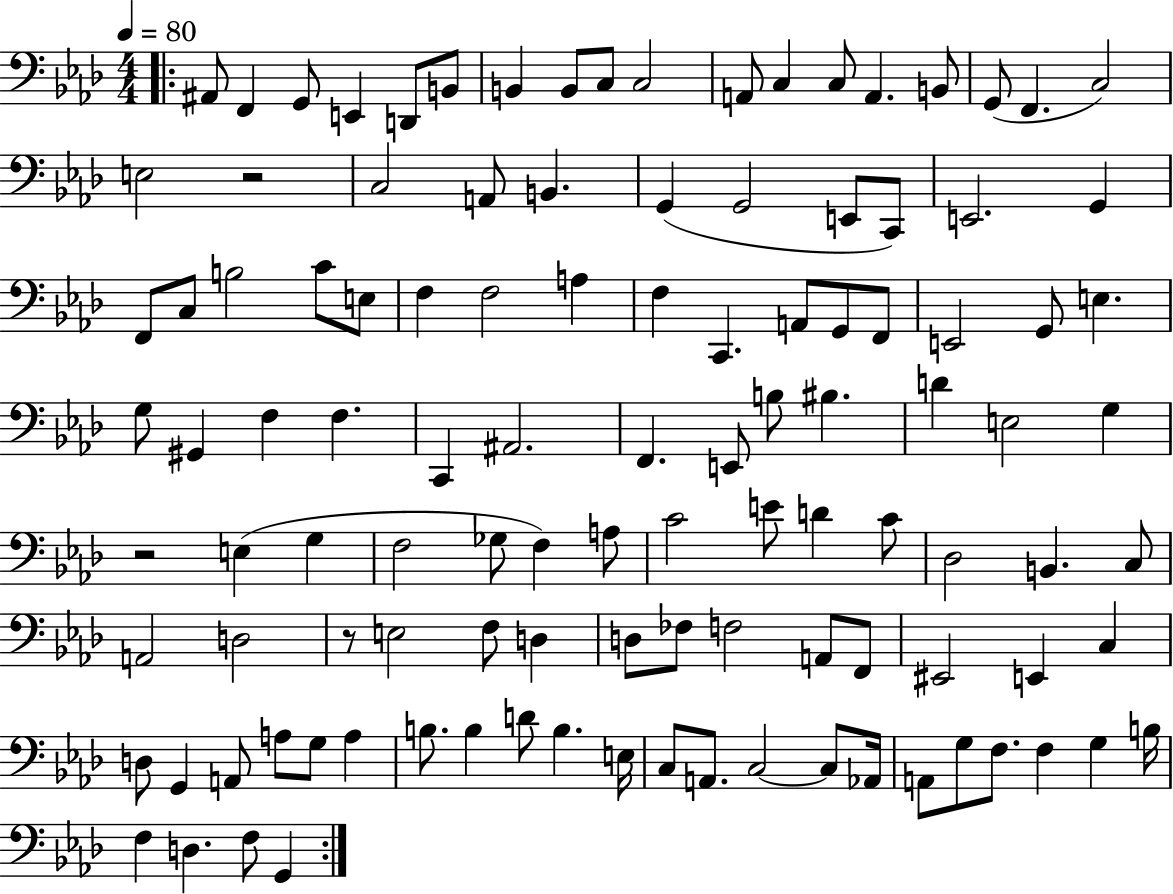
A#2/e F2/q G2/e E2/q D2/e B2/e B2/q B2/e C3/e C3/h A2/e C3/q C3/e A2/q. B2/e G2/e F2/q. C3/h E3/h R/h C3/h A2/e B2/q. G2/q G2/h E2/e C2/e E2/h. G2/q F2/e C3/e B3/h C4/e E3/e F3/q F3/h A3/q F3/q C2/q. A2/e G2/e F2/e E2/h G2/e E3/q. G3/e G#2/q F3/q F3/q. C2/q A#2/h. F2/q. E2/e B3/e B#3/q. D4/q E3/h G3/q R/h E3/q G3/q F3/h Gb3/e F3/q A3/e C4/h E4/e D4/q C4/e Db3/h B2/q. C3/e A2/h D3/h R/e E3/h F3/e D3/q D3/e Fb3/e F3/h A2/e F2/e E#2/h E2/q C3/q D3/e G2/q A2/e A3/e G3/e A3/q B3/e. B3/q D4/e B3/q. E3/s C3/e A2/e. C3/h C3/e Ab2/s A2/e G3/e F3/e. F3/q G3/q B3/s F3/q D3/q. F3/e G2/q